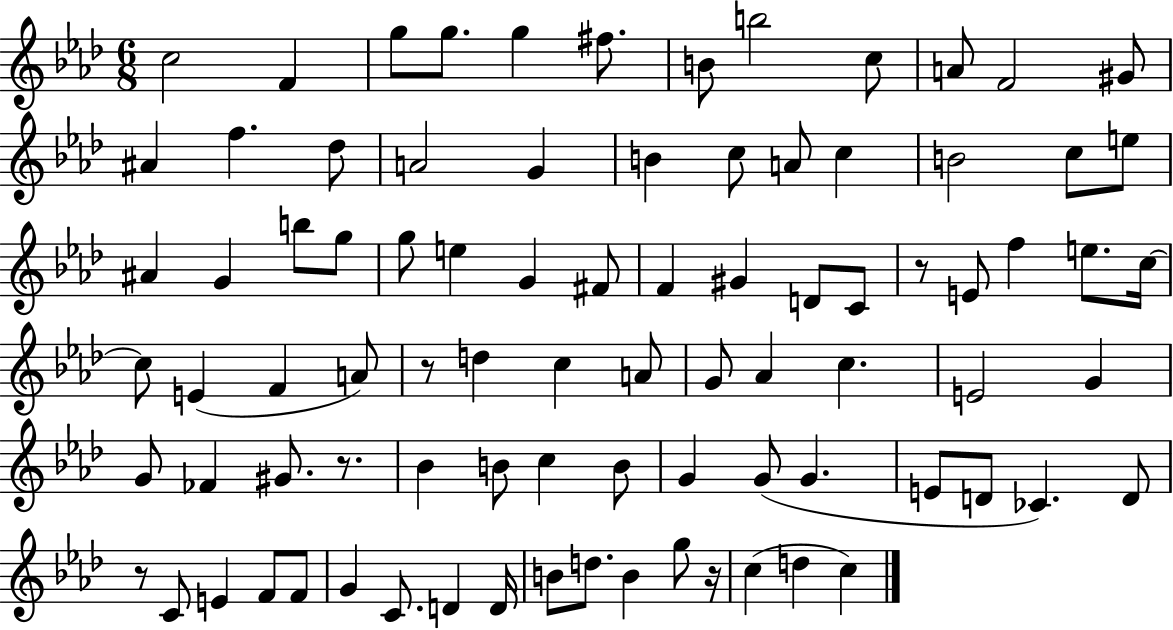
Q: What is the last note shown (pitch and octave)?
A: C5